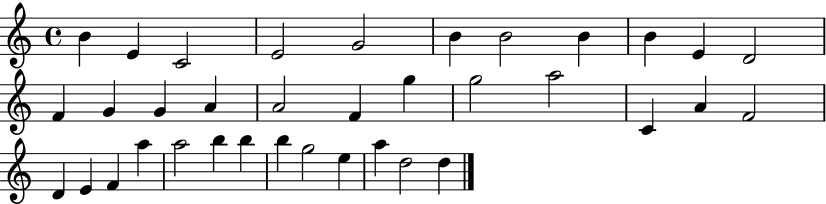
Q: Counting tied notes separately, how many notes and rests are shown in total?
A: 36